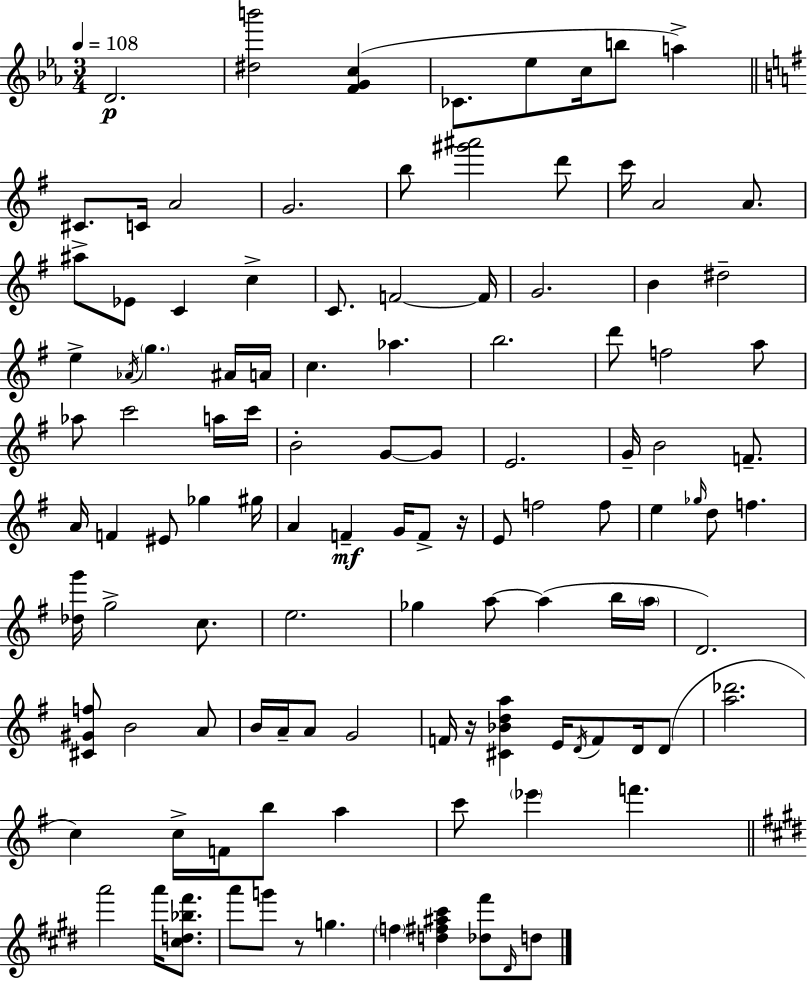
D4/h. [D#5,B6]/h [F4,G4,C5]/q Cb4/e. Eb5/e C5/s B5/e A5/q C#4/e. C4/s A4/h G4/h. B5/e [G#6,A#6]/h D6/e C6/s A4/h A4/e. A#5/e Eb4/e C4/q C5/q C4/e. F4/h F4/s G4/h. B4/q D#5/h E5/q {Ab4/s} G5/q. A#4/s A4/s C5/q. Ab5/q. B5/h. D6/e F5/h A5/e Ab5/e C6/h A5/s C6/s B4/h G4/e G4/e E4/h. G4/s B4/h F4/e. A4/s F4/q E#4/e Gb5/q G#5/s A4/q F4/q G4/s F4/e R/s E4/e F5/h F5/e E5/q {Gb5/s} D5/e F5/q. [Db5,G6]/s G5/h C5/e. E5/h. Gb5/q A5/e A5/q B5/s A5/s D4/h. [C#4,G#4,F5]/e B4/h A4/e B4/s A4/s A4/e G4/h F4/s R/s [C#4,Bb4,D5,A5]/q E4/s {D4/s} F4/e D4/s D4/e [A5,Db6]/h. C5/q C5/s F4/s B5/e A5/q C6/e Eb6/q F6/q. A6/h A6/s [C#5,D5,Bb5,F#6]/e. A6/e G6/e R/e G5/q. F5/q [D5,F#5,A#5,C#6]/q [Db5,F#6]/e {D#4/s} D5/e